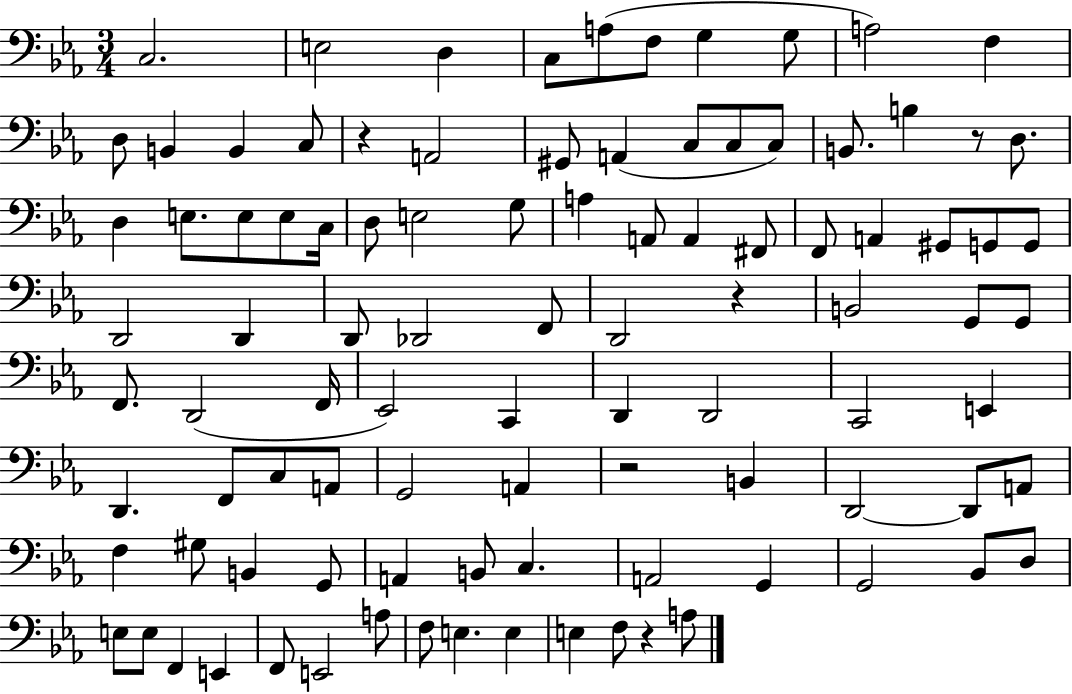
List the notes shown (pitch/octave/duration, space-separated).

C3/h. E3/h D3/q C3/e A3/e F3/e G3/q G3/e A3/h F3/q D3/e B2/q B2/q C3/e R/q A2/h G#2/e A2/q C3/e C3/e C3/e B2/e. B3/q R/e D3/e. D3/q E3/e. E3/e E3/e C3/s D3/e E3/h G3/e A3/q A2/e A2/q F#2/e F2/e A2/q G#2/e G2/e G2/e D2/h D2/q D2/e Db2/h F2/e D2/h R/q B2/h G2/e G2/e F2/e. D2/h F2/s Eb2/h C2/q D2/q D2/h C2/h E2/q D2/q. F2/e C3/e A2/e G2/h A2/q R/h B2/q D2/h D2/e A2/e F3/q G#3/e B2/q G2/e A2/q B2/e C3/q. A2/h G2/q G2/h Bb2/e D3/e E3/e E3/e F2/q E2/q F2/e E2/h A3/e F3/e E3/q. E3/q E3/q F3/e R/q A3/e